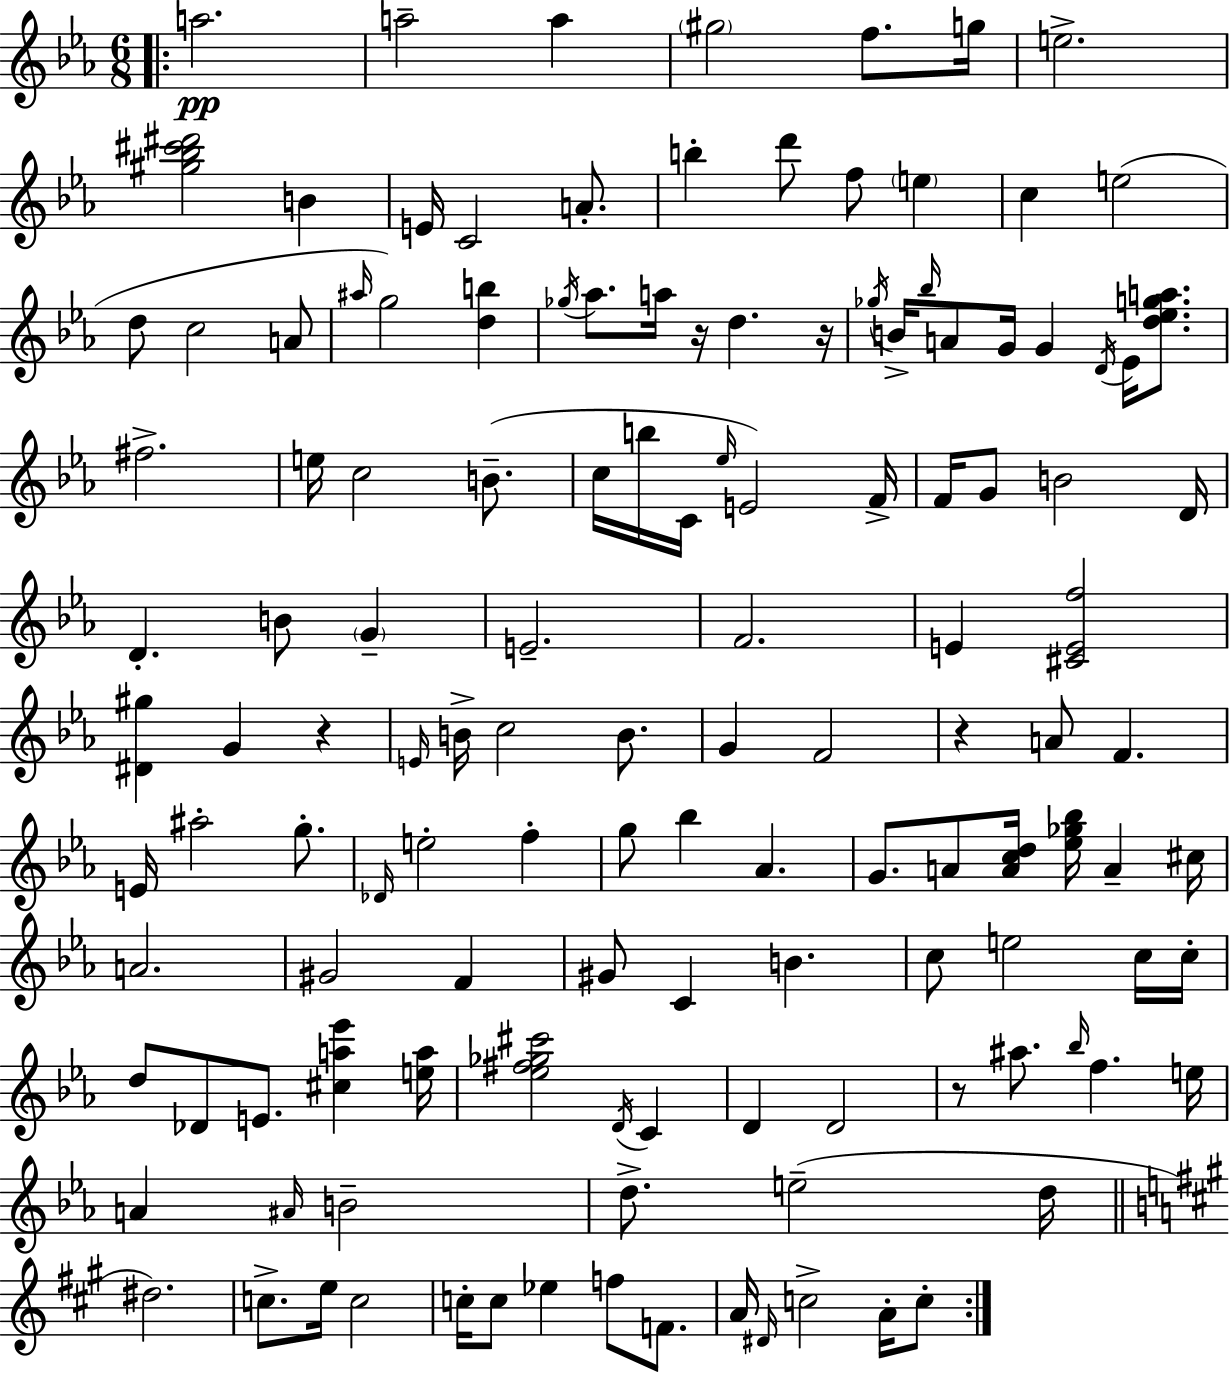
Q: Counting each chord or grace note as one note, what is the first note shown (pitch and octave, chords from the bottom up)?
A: A5